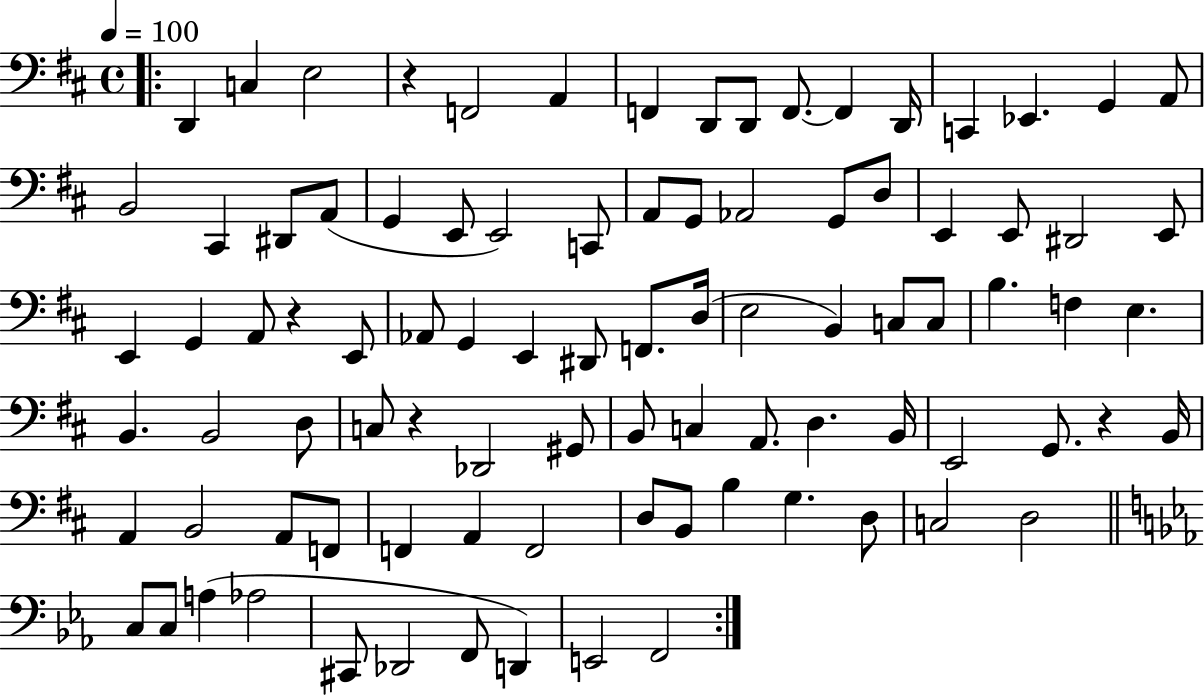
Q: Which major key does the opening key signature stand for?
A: D major